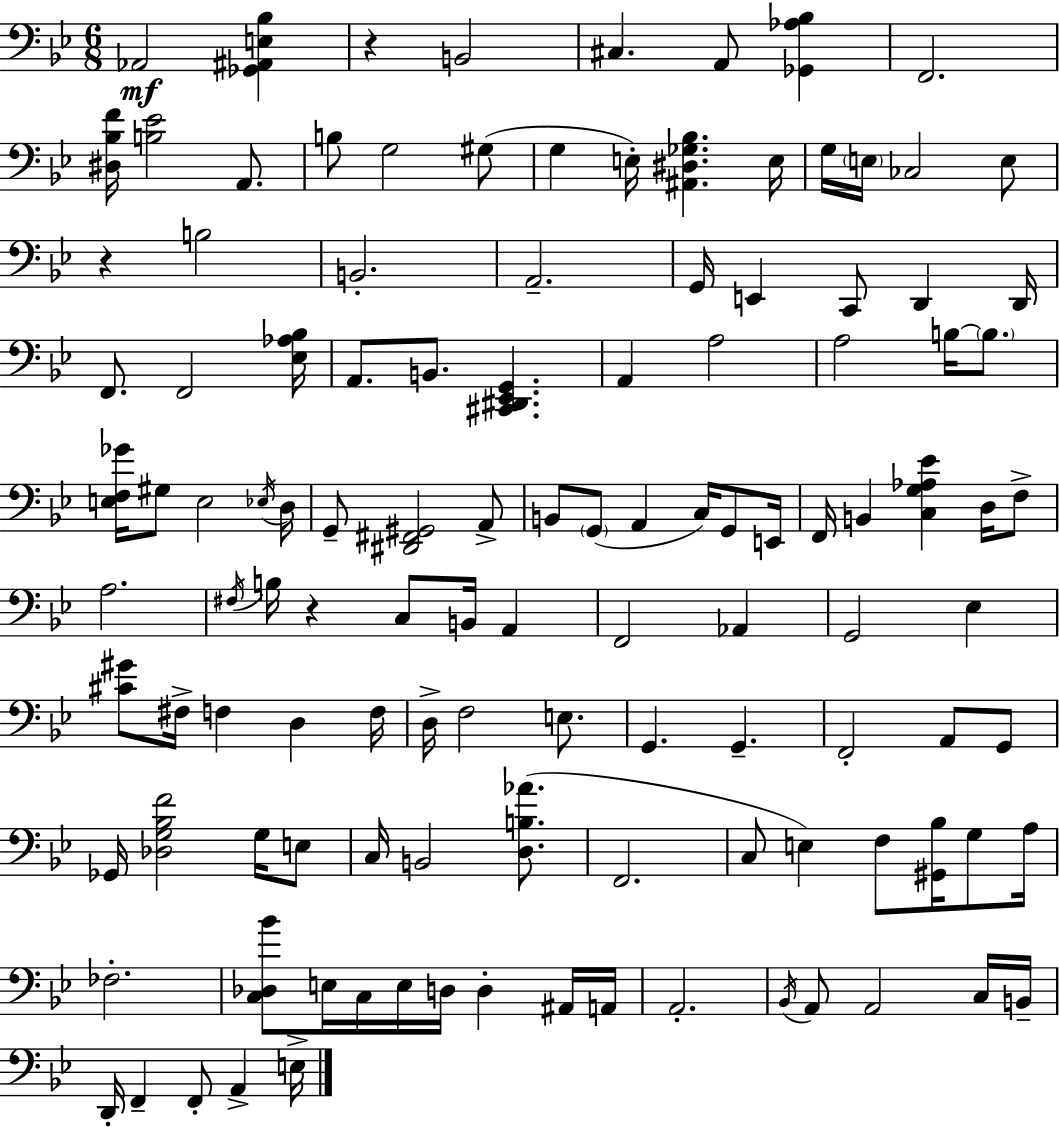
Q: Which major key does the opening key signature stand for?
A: Bb major